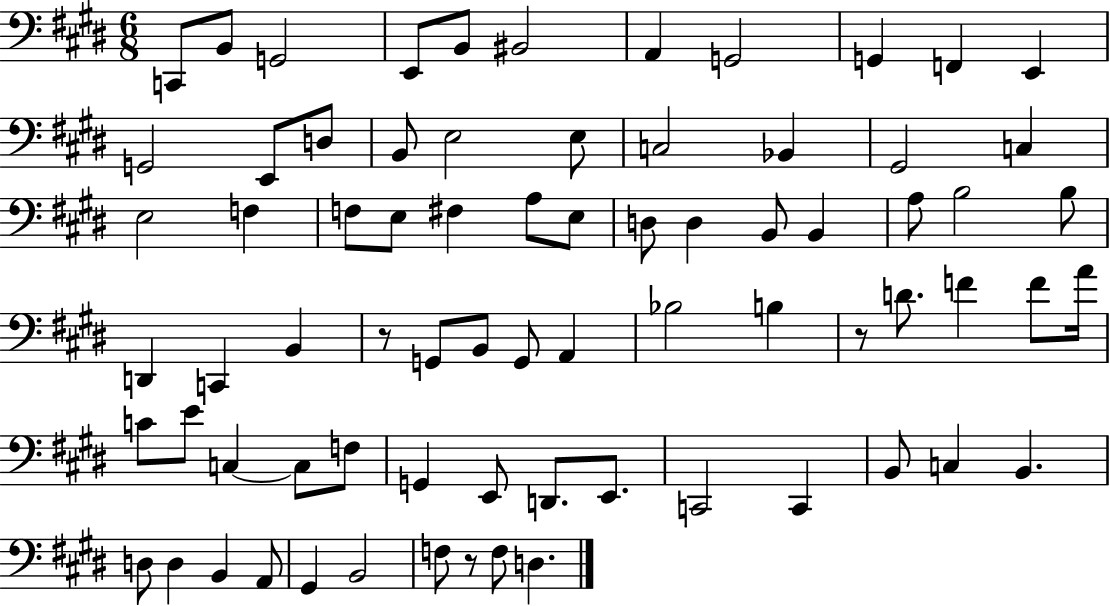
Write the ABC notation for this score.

X:1
T:
M:6/8
L:1/8
K:E clef=bass
=C,, B,, =G,,4 | E,, B,, ^B,,4 | A,,2 =G,,4 | =G,,2 =F,,2 E,,2 |
=G,,4 E,, =D, | B,, E,4 E, | =C,4 _B,,2 | G,,4 =C,2 |
E,4 =F,2 | =F, E, ^F,2 A, E, | =D, =D,2 B,, B,,2 | A, B,4 B, |
=D,,2 =C,,2 B,,2 | z =G,, B,, =G,, A,,2 | _B,4 =B,2 | z =D3/2 =F2 =F A/2 |
=C E =C,2- =C, =F, | =G,,2 E,, =D,,3/2 E,,3/2 | =C,,4 =C,,2 | B,, =C,2 B,,3 |
=D, =D,2 B,,2 A,, | G,,2 B,,4 | =F, z =F, =D,3 |]